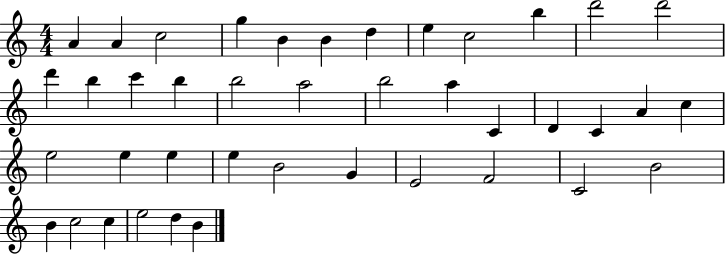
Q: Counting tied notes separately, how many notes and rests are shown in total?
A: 41